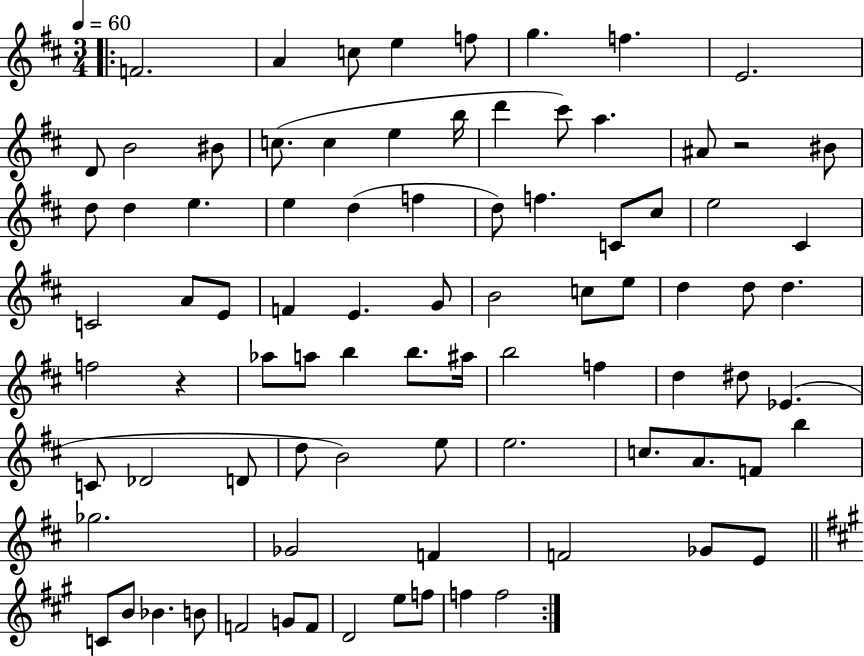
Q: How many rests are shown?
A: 2